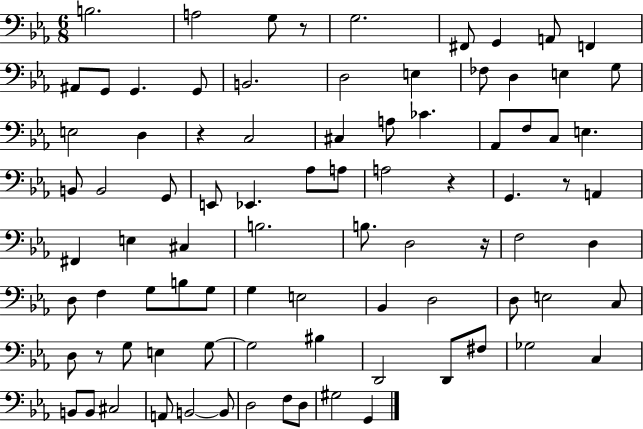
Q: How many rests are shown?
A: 6